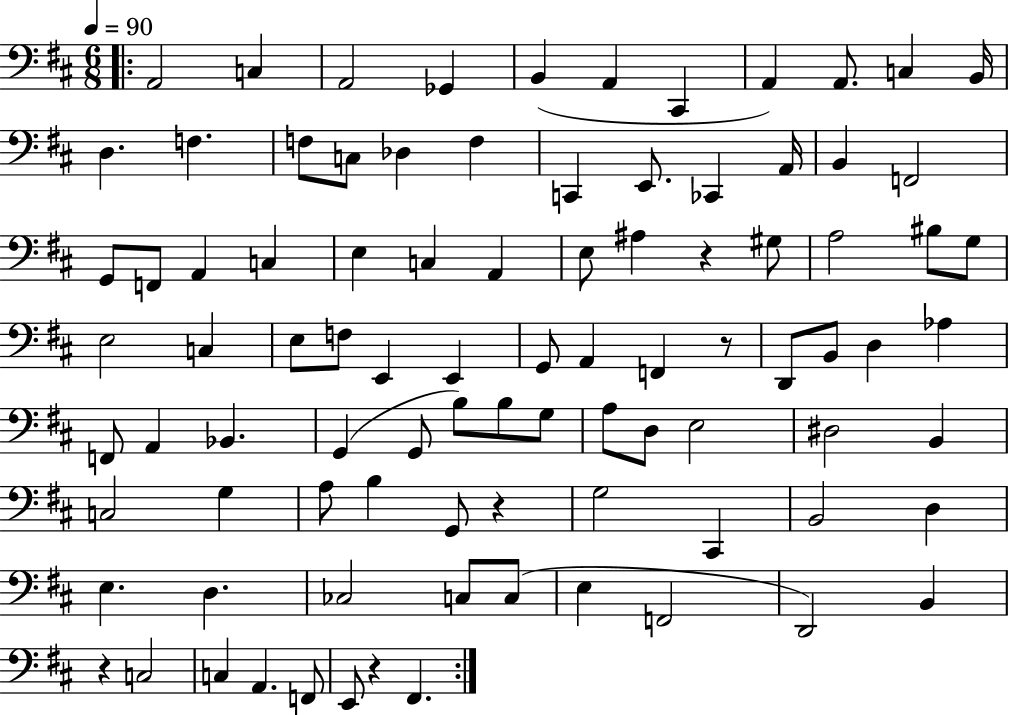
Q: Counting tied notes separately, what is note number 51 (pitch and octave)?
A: A2